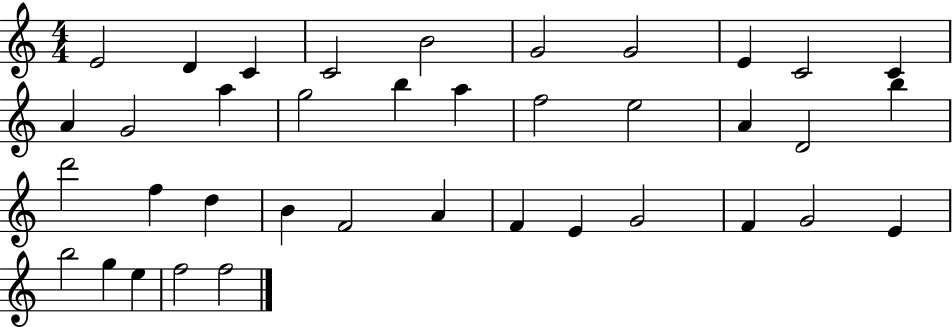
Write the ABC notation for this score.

X:1
T:
M:4/4
L:1/8
K:C
E4 D2 C2 | C4 B4 | G4 G4 | E2 C4 C2 |
A2 G4 a2 | g4 b2 a2 | f4 e4 | A2 D4 b2 |
d'4 f2 d2 | B2 F4 A2 | F2 E2 G4 | F2 G4 E2 |
b4 g2 e2 | f4 f4 |]